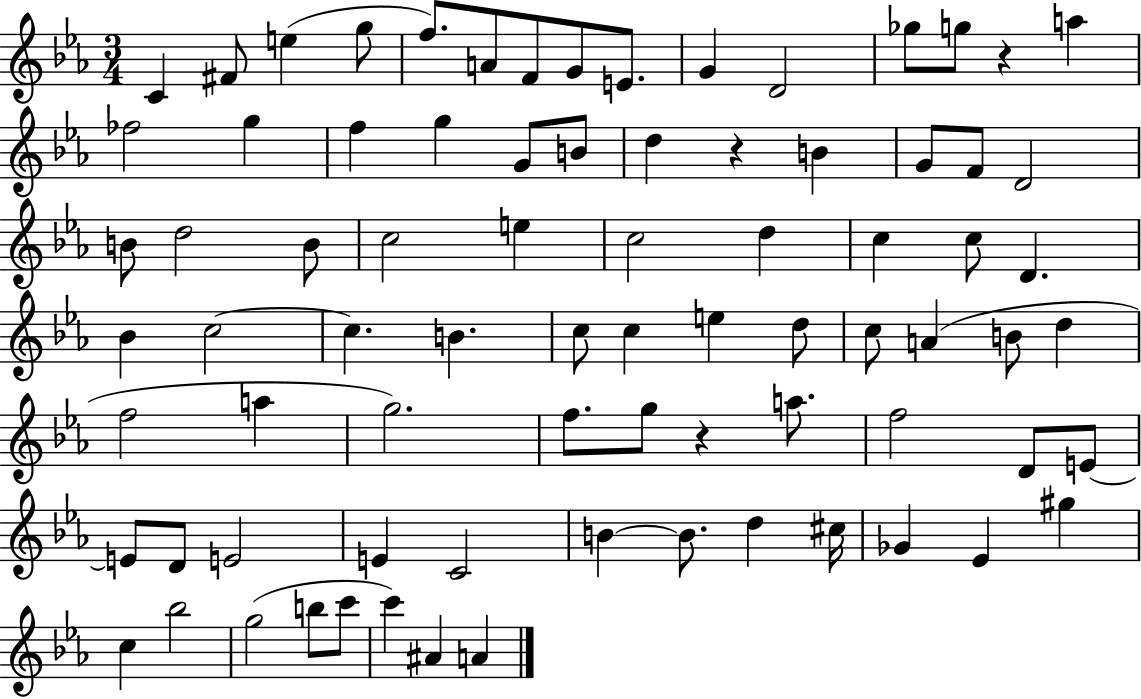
C4/q F#4/e E5/q G5/e F5/e. A4/e F4/e G4/e E4/e. G4/q D4/h Gb5/e G5/e R/q A5/q Fb5/h G5/q F5/q G5/q G4/e B4/e D5/q R/q B4/q G4/e F4/e D4/h B4/e D5/h B4/e C5/h E5/q C5/h D5/q C5/q C5/e D4/q. Bb4/q C5/h C5/q. B4/q. C5/e C5/q E5/q D5/e C5/e A4/q B4/e D5/q F5/h A5/q G5/h. F5/e. G5/e R/q A5/e. F5/h D4/e E4/e E4/e D4/e E4/h E4/q C4/h B4/q B4/e. D5/q C#5/s Gb4/q Eb4/q G#5/q C5/q Bb5/h G5/h B5/e C6/e C6/q A#4/q A4/q